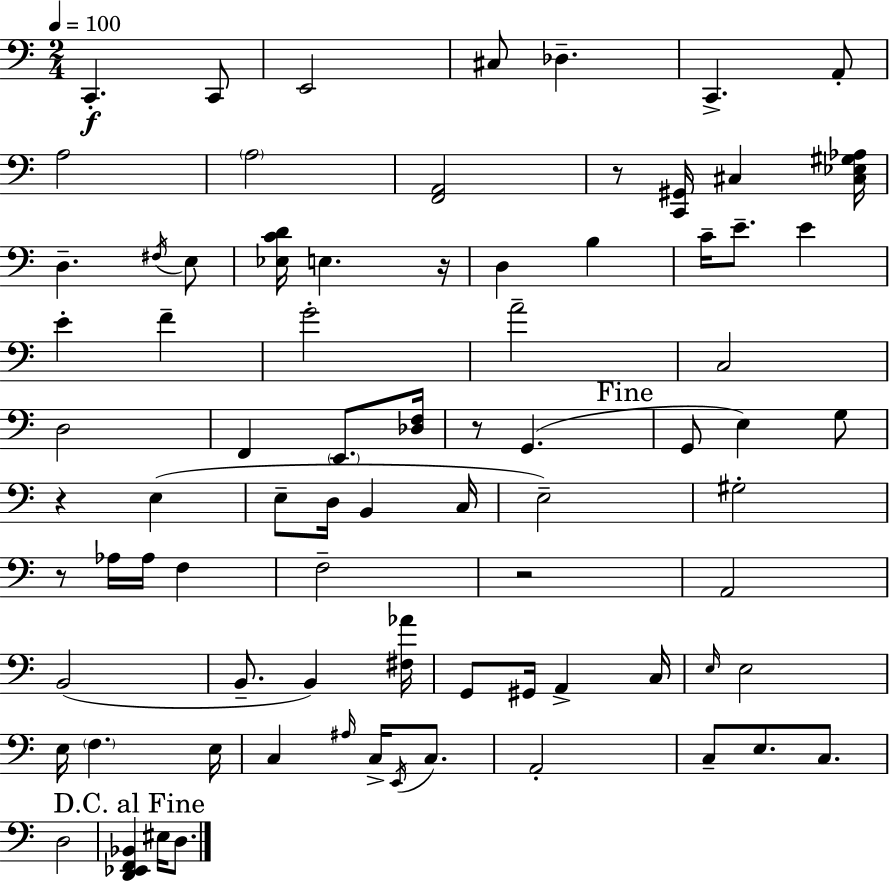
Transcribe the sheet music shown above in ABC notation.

X:1
T:
M:2/4
L:1/8
Q:1/4=100
K:C clef=bass
!f!.C,,3 C,, | E,,4 | ^C, !tenuto!_D,3 | !accent!C,,3 .A,, |
A,4 | A,4 | [F,,A,,]4 | z [C,,^G,,]/2 ^C,2 [^C,_E,^G,_A,]/2 |
!tenuto!D,3 {/^F,/2} E, | [_E,CD]/2 =E,3 z/2 | D,2 B,2 | !tenuto!C/2 !tenuto!E3/2 E2 |
.E2 !tenuto!F2 | .G4 | !tenuto!A4 | C,4 |
D,4 | F,,2 E,,3/2 [_D,F,]/2 | z (G,,3 "^Fine"| G,, E,2) G, |
z2 (E,2 | !tenuto!E, D,/2 B,,2 C,/2 | !tenuto!E,4) | .^G,4 |
z _A,/2 _A,/2 F,2 | !tenuto!F,4 | z4 | A,,4 |
(B,,4 | !tenuto!B,,3/2 B,,2) [^F,_A]/2 | G,, ^G,,/2 !accent!A,,2 C,/2 | {E,/2} E,4 |
E,/2 F,3 E,/2 | C,2 {^A,/2} !accent!C,/2 {/E,,/2} C,3/2 | .A,,4 | !tenuto!C, E,3/2 C,3/2 |
D,4 | [D,,_E,,F,,_B,,]2 ^E,/2 D,3/2 "^D.C. al Fine"|]